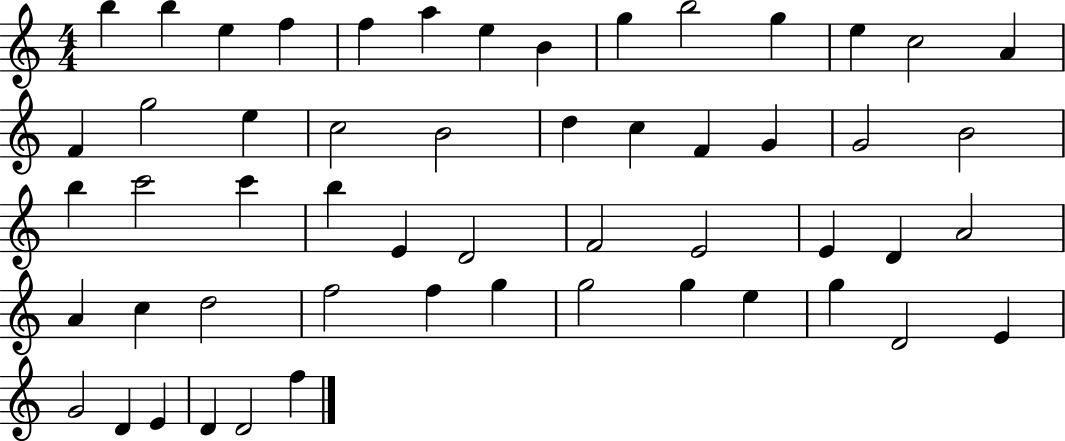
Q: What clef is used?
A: treble